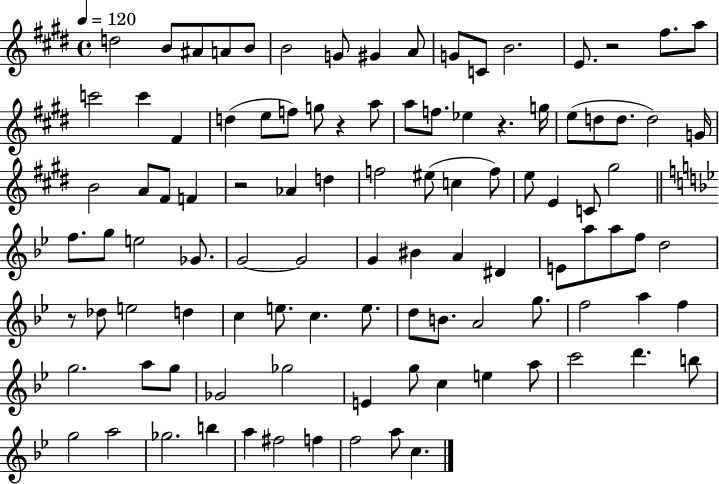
{
  \clef treble
  \time 4/4
  \defaultTimeSignature
  \key e \major
  \tempo 4 = 120
  d''2 b'8 ais'8 a'8 b'8 | b'2 g'8 gis'4 a'8 | g'8 c'8 b'2. | e'8. r2 fis''8. a''8 | \break c'''2 c'''4 fis'4 | d''4( e''8 f''8) g''8 r4 a''8 | a''8 f''8. ees''4 r4. g''16 | e''8( d''8 d''8. d''2) g'16 | \break b'2 a'8 fis'8 f'4 | r2 aes'4 d''4 | f''2 eis''8( c''4 f''8) | e''8 e'4 c'8 gis''2 | \break \bar "||" \break \key bes \major f''8. g''8 e''2 ges'8. | g'2~ g'2 | g'4 bis'4 a'4 dis'4 | e'8 a''8 a''8 f''8 d''2 | \break r8 des''8 e''2 d''4 | c''4 e''8. c''4. e''8. | d''8 b'8. a'2 g''8. | f''2 a''4 f''4 | \break g''2. a''8 g''8 | ges'2 ges''2 | e'4 g''8 c''4 e''4 a''8 | c'''2 d'''4. b''8 | \break g''2 a''2 | ges''2. b''4 | a''4 fis''2 f''4 | f''2 a''8 c''4. | \break \bar "|."
}